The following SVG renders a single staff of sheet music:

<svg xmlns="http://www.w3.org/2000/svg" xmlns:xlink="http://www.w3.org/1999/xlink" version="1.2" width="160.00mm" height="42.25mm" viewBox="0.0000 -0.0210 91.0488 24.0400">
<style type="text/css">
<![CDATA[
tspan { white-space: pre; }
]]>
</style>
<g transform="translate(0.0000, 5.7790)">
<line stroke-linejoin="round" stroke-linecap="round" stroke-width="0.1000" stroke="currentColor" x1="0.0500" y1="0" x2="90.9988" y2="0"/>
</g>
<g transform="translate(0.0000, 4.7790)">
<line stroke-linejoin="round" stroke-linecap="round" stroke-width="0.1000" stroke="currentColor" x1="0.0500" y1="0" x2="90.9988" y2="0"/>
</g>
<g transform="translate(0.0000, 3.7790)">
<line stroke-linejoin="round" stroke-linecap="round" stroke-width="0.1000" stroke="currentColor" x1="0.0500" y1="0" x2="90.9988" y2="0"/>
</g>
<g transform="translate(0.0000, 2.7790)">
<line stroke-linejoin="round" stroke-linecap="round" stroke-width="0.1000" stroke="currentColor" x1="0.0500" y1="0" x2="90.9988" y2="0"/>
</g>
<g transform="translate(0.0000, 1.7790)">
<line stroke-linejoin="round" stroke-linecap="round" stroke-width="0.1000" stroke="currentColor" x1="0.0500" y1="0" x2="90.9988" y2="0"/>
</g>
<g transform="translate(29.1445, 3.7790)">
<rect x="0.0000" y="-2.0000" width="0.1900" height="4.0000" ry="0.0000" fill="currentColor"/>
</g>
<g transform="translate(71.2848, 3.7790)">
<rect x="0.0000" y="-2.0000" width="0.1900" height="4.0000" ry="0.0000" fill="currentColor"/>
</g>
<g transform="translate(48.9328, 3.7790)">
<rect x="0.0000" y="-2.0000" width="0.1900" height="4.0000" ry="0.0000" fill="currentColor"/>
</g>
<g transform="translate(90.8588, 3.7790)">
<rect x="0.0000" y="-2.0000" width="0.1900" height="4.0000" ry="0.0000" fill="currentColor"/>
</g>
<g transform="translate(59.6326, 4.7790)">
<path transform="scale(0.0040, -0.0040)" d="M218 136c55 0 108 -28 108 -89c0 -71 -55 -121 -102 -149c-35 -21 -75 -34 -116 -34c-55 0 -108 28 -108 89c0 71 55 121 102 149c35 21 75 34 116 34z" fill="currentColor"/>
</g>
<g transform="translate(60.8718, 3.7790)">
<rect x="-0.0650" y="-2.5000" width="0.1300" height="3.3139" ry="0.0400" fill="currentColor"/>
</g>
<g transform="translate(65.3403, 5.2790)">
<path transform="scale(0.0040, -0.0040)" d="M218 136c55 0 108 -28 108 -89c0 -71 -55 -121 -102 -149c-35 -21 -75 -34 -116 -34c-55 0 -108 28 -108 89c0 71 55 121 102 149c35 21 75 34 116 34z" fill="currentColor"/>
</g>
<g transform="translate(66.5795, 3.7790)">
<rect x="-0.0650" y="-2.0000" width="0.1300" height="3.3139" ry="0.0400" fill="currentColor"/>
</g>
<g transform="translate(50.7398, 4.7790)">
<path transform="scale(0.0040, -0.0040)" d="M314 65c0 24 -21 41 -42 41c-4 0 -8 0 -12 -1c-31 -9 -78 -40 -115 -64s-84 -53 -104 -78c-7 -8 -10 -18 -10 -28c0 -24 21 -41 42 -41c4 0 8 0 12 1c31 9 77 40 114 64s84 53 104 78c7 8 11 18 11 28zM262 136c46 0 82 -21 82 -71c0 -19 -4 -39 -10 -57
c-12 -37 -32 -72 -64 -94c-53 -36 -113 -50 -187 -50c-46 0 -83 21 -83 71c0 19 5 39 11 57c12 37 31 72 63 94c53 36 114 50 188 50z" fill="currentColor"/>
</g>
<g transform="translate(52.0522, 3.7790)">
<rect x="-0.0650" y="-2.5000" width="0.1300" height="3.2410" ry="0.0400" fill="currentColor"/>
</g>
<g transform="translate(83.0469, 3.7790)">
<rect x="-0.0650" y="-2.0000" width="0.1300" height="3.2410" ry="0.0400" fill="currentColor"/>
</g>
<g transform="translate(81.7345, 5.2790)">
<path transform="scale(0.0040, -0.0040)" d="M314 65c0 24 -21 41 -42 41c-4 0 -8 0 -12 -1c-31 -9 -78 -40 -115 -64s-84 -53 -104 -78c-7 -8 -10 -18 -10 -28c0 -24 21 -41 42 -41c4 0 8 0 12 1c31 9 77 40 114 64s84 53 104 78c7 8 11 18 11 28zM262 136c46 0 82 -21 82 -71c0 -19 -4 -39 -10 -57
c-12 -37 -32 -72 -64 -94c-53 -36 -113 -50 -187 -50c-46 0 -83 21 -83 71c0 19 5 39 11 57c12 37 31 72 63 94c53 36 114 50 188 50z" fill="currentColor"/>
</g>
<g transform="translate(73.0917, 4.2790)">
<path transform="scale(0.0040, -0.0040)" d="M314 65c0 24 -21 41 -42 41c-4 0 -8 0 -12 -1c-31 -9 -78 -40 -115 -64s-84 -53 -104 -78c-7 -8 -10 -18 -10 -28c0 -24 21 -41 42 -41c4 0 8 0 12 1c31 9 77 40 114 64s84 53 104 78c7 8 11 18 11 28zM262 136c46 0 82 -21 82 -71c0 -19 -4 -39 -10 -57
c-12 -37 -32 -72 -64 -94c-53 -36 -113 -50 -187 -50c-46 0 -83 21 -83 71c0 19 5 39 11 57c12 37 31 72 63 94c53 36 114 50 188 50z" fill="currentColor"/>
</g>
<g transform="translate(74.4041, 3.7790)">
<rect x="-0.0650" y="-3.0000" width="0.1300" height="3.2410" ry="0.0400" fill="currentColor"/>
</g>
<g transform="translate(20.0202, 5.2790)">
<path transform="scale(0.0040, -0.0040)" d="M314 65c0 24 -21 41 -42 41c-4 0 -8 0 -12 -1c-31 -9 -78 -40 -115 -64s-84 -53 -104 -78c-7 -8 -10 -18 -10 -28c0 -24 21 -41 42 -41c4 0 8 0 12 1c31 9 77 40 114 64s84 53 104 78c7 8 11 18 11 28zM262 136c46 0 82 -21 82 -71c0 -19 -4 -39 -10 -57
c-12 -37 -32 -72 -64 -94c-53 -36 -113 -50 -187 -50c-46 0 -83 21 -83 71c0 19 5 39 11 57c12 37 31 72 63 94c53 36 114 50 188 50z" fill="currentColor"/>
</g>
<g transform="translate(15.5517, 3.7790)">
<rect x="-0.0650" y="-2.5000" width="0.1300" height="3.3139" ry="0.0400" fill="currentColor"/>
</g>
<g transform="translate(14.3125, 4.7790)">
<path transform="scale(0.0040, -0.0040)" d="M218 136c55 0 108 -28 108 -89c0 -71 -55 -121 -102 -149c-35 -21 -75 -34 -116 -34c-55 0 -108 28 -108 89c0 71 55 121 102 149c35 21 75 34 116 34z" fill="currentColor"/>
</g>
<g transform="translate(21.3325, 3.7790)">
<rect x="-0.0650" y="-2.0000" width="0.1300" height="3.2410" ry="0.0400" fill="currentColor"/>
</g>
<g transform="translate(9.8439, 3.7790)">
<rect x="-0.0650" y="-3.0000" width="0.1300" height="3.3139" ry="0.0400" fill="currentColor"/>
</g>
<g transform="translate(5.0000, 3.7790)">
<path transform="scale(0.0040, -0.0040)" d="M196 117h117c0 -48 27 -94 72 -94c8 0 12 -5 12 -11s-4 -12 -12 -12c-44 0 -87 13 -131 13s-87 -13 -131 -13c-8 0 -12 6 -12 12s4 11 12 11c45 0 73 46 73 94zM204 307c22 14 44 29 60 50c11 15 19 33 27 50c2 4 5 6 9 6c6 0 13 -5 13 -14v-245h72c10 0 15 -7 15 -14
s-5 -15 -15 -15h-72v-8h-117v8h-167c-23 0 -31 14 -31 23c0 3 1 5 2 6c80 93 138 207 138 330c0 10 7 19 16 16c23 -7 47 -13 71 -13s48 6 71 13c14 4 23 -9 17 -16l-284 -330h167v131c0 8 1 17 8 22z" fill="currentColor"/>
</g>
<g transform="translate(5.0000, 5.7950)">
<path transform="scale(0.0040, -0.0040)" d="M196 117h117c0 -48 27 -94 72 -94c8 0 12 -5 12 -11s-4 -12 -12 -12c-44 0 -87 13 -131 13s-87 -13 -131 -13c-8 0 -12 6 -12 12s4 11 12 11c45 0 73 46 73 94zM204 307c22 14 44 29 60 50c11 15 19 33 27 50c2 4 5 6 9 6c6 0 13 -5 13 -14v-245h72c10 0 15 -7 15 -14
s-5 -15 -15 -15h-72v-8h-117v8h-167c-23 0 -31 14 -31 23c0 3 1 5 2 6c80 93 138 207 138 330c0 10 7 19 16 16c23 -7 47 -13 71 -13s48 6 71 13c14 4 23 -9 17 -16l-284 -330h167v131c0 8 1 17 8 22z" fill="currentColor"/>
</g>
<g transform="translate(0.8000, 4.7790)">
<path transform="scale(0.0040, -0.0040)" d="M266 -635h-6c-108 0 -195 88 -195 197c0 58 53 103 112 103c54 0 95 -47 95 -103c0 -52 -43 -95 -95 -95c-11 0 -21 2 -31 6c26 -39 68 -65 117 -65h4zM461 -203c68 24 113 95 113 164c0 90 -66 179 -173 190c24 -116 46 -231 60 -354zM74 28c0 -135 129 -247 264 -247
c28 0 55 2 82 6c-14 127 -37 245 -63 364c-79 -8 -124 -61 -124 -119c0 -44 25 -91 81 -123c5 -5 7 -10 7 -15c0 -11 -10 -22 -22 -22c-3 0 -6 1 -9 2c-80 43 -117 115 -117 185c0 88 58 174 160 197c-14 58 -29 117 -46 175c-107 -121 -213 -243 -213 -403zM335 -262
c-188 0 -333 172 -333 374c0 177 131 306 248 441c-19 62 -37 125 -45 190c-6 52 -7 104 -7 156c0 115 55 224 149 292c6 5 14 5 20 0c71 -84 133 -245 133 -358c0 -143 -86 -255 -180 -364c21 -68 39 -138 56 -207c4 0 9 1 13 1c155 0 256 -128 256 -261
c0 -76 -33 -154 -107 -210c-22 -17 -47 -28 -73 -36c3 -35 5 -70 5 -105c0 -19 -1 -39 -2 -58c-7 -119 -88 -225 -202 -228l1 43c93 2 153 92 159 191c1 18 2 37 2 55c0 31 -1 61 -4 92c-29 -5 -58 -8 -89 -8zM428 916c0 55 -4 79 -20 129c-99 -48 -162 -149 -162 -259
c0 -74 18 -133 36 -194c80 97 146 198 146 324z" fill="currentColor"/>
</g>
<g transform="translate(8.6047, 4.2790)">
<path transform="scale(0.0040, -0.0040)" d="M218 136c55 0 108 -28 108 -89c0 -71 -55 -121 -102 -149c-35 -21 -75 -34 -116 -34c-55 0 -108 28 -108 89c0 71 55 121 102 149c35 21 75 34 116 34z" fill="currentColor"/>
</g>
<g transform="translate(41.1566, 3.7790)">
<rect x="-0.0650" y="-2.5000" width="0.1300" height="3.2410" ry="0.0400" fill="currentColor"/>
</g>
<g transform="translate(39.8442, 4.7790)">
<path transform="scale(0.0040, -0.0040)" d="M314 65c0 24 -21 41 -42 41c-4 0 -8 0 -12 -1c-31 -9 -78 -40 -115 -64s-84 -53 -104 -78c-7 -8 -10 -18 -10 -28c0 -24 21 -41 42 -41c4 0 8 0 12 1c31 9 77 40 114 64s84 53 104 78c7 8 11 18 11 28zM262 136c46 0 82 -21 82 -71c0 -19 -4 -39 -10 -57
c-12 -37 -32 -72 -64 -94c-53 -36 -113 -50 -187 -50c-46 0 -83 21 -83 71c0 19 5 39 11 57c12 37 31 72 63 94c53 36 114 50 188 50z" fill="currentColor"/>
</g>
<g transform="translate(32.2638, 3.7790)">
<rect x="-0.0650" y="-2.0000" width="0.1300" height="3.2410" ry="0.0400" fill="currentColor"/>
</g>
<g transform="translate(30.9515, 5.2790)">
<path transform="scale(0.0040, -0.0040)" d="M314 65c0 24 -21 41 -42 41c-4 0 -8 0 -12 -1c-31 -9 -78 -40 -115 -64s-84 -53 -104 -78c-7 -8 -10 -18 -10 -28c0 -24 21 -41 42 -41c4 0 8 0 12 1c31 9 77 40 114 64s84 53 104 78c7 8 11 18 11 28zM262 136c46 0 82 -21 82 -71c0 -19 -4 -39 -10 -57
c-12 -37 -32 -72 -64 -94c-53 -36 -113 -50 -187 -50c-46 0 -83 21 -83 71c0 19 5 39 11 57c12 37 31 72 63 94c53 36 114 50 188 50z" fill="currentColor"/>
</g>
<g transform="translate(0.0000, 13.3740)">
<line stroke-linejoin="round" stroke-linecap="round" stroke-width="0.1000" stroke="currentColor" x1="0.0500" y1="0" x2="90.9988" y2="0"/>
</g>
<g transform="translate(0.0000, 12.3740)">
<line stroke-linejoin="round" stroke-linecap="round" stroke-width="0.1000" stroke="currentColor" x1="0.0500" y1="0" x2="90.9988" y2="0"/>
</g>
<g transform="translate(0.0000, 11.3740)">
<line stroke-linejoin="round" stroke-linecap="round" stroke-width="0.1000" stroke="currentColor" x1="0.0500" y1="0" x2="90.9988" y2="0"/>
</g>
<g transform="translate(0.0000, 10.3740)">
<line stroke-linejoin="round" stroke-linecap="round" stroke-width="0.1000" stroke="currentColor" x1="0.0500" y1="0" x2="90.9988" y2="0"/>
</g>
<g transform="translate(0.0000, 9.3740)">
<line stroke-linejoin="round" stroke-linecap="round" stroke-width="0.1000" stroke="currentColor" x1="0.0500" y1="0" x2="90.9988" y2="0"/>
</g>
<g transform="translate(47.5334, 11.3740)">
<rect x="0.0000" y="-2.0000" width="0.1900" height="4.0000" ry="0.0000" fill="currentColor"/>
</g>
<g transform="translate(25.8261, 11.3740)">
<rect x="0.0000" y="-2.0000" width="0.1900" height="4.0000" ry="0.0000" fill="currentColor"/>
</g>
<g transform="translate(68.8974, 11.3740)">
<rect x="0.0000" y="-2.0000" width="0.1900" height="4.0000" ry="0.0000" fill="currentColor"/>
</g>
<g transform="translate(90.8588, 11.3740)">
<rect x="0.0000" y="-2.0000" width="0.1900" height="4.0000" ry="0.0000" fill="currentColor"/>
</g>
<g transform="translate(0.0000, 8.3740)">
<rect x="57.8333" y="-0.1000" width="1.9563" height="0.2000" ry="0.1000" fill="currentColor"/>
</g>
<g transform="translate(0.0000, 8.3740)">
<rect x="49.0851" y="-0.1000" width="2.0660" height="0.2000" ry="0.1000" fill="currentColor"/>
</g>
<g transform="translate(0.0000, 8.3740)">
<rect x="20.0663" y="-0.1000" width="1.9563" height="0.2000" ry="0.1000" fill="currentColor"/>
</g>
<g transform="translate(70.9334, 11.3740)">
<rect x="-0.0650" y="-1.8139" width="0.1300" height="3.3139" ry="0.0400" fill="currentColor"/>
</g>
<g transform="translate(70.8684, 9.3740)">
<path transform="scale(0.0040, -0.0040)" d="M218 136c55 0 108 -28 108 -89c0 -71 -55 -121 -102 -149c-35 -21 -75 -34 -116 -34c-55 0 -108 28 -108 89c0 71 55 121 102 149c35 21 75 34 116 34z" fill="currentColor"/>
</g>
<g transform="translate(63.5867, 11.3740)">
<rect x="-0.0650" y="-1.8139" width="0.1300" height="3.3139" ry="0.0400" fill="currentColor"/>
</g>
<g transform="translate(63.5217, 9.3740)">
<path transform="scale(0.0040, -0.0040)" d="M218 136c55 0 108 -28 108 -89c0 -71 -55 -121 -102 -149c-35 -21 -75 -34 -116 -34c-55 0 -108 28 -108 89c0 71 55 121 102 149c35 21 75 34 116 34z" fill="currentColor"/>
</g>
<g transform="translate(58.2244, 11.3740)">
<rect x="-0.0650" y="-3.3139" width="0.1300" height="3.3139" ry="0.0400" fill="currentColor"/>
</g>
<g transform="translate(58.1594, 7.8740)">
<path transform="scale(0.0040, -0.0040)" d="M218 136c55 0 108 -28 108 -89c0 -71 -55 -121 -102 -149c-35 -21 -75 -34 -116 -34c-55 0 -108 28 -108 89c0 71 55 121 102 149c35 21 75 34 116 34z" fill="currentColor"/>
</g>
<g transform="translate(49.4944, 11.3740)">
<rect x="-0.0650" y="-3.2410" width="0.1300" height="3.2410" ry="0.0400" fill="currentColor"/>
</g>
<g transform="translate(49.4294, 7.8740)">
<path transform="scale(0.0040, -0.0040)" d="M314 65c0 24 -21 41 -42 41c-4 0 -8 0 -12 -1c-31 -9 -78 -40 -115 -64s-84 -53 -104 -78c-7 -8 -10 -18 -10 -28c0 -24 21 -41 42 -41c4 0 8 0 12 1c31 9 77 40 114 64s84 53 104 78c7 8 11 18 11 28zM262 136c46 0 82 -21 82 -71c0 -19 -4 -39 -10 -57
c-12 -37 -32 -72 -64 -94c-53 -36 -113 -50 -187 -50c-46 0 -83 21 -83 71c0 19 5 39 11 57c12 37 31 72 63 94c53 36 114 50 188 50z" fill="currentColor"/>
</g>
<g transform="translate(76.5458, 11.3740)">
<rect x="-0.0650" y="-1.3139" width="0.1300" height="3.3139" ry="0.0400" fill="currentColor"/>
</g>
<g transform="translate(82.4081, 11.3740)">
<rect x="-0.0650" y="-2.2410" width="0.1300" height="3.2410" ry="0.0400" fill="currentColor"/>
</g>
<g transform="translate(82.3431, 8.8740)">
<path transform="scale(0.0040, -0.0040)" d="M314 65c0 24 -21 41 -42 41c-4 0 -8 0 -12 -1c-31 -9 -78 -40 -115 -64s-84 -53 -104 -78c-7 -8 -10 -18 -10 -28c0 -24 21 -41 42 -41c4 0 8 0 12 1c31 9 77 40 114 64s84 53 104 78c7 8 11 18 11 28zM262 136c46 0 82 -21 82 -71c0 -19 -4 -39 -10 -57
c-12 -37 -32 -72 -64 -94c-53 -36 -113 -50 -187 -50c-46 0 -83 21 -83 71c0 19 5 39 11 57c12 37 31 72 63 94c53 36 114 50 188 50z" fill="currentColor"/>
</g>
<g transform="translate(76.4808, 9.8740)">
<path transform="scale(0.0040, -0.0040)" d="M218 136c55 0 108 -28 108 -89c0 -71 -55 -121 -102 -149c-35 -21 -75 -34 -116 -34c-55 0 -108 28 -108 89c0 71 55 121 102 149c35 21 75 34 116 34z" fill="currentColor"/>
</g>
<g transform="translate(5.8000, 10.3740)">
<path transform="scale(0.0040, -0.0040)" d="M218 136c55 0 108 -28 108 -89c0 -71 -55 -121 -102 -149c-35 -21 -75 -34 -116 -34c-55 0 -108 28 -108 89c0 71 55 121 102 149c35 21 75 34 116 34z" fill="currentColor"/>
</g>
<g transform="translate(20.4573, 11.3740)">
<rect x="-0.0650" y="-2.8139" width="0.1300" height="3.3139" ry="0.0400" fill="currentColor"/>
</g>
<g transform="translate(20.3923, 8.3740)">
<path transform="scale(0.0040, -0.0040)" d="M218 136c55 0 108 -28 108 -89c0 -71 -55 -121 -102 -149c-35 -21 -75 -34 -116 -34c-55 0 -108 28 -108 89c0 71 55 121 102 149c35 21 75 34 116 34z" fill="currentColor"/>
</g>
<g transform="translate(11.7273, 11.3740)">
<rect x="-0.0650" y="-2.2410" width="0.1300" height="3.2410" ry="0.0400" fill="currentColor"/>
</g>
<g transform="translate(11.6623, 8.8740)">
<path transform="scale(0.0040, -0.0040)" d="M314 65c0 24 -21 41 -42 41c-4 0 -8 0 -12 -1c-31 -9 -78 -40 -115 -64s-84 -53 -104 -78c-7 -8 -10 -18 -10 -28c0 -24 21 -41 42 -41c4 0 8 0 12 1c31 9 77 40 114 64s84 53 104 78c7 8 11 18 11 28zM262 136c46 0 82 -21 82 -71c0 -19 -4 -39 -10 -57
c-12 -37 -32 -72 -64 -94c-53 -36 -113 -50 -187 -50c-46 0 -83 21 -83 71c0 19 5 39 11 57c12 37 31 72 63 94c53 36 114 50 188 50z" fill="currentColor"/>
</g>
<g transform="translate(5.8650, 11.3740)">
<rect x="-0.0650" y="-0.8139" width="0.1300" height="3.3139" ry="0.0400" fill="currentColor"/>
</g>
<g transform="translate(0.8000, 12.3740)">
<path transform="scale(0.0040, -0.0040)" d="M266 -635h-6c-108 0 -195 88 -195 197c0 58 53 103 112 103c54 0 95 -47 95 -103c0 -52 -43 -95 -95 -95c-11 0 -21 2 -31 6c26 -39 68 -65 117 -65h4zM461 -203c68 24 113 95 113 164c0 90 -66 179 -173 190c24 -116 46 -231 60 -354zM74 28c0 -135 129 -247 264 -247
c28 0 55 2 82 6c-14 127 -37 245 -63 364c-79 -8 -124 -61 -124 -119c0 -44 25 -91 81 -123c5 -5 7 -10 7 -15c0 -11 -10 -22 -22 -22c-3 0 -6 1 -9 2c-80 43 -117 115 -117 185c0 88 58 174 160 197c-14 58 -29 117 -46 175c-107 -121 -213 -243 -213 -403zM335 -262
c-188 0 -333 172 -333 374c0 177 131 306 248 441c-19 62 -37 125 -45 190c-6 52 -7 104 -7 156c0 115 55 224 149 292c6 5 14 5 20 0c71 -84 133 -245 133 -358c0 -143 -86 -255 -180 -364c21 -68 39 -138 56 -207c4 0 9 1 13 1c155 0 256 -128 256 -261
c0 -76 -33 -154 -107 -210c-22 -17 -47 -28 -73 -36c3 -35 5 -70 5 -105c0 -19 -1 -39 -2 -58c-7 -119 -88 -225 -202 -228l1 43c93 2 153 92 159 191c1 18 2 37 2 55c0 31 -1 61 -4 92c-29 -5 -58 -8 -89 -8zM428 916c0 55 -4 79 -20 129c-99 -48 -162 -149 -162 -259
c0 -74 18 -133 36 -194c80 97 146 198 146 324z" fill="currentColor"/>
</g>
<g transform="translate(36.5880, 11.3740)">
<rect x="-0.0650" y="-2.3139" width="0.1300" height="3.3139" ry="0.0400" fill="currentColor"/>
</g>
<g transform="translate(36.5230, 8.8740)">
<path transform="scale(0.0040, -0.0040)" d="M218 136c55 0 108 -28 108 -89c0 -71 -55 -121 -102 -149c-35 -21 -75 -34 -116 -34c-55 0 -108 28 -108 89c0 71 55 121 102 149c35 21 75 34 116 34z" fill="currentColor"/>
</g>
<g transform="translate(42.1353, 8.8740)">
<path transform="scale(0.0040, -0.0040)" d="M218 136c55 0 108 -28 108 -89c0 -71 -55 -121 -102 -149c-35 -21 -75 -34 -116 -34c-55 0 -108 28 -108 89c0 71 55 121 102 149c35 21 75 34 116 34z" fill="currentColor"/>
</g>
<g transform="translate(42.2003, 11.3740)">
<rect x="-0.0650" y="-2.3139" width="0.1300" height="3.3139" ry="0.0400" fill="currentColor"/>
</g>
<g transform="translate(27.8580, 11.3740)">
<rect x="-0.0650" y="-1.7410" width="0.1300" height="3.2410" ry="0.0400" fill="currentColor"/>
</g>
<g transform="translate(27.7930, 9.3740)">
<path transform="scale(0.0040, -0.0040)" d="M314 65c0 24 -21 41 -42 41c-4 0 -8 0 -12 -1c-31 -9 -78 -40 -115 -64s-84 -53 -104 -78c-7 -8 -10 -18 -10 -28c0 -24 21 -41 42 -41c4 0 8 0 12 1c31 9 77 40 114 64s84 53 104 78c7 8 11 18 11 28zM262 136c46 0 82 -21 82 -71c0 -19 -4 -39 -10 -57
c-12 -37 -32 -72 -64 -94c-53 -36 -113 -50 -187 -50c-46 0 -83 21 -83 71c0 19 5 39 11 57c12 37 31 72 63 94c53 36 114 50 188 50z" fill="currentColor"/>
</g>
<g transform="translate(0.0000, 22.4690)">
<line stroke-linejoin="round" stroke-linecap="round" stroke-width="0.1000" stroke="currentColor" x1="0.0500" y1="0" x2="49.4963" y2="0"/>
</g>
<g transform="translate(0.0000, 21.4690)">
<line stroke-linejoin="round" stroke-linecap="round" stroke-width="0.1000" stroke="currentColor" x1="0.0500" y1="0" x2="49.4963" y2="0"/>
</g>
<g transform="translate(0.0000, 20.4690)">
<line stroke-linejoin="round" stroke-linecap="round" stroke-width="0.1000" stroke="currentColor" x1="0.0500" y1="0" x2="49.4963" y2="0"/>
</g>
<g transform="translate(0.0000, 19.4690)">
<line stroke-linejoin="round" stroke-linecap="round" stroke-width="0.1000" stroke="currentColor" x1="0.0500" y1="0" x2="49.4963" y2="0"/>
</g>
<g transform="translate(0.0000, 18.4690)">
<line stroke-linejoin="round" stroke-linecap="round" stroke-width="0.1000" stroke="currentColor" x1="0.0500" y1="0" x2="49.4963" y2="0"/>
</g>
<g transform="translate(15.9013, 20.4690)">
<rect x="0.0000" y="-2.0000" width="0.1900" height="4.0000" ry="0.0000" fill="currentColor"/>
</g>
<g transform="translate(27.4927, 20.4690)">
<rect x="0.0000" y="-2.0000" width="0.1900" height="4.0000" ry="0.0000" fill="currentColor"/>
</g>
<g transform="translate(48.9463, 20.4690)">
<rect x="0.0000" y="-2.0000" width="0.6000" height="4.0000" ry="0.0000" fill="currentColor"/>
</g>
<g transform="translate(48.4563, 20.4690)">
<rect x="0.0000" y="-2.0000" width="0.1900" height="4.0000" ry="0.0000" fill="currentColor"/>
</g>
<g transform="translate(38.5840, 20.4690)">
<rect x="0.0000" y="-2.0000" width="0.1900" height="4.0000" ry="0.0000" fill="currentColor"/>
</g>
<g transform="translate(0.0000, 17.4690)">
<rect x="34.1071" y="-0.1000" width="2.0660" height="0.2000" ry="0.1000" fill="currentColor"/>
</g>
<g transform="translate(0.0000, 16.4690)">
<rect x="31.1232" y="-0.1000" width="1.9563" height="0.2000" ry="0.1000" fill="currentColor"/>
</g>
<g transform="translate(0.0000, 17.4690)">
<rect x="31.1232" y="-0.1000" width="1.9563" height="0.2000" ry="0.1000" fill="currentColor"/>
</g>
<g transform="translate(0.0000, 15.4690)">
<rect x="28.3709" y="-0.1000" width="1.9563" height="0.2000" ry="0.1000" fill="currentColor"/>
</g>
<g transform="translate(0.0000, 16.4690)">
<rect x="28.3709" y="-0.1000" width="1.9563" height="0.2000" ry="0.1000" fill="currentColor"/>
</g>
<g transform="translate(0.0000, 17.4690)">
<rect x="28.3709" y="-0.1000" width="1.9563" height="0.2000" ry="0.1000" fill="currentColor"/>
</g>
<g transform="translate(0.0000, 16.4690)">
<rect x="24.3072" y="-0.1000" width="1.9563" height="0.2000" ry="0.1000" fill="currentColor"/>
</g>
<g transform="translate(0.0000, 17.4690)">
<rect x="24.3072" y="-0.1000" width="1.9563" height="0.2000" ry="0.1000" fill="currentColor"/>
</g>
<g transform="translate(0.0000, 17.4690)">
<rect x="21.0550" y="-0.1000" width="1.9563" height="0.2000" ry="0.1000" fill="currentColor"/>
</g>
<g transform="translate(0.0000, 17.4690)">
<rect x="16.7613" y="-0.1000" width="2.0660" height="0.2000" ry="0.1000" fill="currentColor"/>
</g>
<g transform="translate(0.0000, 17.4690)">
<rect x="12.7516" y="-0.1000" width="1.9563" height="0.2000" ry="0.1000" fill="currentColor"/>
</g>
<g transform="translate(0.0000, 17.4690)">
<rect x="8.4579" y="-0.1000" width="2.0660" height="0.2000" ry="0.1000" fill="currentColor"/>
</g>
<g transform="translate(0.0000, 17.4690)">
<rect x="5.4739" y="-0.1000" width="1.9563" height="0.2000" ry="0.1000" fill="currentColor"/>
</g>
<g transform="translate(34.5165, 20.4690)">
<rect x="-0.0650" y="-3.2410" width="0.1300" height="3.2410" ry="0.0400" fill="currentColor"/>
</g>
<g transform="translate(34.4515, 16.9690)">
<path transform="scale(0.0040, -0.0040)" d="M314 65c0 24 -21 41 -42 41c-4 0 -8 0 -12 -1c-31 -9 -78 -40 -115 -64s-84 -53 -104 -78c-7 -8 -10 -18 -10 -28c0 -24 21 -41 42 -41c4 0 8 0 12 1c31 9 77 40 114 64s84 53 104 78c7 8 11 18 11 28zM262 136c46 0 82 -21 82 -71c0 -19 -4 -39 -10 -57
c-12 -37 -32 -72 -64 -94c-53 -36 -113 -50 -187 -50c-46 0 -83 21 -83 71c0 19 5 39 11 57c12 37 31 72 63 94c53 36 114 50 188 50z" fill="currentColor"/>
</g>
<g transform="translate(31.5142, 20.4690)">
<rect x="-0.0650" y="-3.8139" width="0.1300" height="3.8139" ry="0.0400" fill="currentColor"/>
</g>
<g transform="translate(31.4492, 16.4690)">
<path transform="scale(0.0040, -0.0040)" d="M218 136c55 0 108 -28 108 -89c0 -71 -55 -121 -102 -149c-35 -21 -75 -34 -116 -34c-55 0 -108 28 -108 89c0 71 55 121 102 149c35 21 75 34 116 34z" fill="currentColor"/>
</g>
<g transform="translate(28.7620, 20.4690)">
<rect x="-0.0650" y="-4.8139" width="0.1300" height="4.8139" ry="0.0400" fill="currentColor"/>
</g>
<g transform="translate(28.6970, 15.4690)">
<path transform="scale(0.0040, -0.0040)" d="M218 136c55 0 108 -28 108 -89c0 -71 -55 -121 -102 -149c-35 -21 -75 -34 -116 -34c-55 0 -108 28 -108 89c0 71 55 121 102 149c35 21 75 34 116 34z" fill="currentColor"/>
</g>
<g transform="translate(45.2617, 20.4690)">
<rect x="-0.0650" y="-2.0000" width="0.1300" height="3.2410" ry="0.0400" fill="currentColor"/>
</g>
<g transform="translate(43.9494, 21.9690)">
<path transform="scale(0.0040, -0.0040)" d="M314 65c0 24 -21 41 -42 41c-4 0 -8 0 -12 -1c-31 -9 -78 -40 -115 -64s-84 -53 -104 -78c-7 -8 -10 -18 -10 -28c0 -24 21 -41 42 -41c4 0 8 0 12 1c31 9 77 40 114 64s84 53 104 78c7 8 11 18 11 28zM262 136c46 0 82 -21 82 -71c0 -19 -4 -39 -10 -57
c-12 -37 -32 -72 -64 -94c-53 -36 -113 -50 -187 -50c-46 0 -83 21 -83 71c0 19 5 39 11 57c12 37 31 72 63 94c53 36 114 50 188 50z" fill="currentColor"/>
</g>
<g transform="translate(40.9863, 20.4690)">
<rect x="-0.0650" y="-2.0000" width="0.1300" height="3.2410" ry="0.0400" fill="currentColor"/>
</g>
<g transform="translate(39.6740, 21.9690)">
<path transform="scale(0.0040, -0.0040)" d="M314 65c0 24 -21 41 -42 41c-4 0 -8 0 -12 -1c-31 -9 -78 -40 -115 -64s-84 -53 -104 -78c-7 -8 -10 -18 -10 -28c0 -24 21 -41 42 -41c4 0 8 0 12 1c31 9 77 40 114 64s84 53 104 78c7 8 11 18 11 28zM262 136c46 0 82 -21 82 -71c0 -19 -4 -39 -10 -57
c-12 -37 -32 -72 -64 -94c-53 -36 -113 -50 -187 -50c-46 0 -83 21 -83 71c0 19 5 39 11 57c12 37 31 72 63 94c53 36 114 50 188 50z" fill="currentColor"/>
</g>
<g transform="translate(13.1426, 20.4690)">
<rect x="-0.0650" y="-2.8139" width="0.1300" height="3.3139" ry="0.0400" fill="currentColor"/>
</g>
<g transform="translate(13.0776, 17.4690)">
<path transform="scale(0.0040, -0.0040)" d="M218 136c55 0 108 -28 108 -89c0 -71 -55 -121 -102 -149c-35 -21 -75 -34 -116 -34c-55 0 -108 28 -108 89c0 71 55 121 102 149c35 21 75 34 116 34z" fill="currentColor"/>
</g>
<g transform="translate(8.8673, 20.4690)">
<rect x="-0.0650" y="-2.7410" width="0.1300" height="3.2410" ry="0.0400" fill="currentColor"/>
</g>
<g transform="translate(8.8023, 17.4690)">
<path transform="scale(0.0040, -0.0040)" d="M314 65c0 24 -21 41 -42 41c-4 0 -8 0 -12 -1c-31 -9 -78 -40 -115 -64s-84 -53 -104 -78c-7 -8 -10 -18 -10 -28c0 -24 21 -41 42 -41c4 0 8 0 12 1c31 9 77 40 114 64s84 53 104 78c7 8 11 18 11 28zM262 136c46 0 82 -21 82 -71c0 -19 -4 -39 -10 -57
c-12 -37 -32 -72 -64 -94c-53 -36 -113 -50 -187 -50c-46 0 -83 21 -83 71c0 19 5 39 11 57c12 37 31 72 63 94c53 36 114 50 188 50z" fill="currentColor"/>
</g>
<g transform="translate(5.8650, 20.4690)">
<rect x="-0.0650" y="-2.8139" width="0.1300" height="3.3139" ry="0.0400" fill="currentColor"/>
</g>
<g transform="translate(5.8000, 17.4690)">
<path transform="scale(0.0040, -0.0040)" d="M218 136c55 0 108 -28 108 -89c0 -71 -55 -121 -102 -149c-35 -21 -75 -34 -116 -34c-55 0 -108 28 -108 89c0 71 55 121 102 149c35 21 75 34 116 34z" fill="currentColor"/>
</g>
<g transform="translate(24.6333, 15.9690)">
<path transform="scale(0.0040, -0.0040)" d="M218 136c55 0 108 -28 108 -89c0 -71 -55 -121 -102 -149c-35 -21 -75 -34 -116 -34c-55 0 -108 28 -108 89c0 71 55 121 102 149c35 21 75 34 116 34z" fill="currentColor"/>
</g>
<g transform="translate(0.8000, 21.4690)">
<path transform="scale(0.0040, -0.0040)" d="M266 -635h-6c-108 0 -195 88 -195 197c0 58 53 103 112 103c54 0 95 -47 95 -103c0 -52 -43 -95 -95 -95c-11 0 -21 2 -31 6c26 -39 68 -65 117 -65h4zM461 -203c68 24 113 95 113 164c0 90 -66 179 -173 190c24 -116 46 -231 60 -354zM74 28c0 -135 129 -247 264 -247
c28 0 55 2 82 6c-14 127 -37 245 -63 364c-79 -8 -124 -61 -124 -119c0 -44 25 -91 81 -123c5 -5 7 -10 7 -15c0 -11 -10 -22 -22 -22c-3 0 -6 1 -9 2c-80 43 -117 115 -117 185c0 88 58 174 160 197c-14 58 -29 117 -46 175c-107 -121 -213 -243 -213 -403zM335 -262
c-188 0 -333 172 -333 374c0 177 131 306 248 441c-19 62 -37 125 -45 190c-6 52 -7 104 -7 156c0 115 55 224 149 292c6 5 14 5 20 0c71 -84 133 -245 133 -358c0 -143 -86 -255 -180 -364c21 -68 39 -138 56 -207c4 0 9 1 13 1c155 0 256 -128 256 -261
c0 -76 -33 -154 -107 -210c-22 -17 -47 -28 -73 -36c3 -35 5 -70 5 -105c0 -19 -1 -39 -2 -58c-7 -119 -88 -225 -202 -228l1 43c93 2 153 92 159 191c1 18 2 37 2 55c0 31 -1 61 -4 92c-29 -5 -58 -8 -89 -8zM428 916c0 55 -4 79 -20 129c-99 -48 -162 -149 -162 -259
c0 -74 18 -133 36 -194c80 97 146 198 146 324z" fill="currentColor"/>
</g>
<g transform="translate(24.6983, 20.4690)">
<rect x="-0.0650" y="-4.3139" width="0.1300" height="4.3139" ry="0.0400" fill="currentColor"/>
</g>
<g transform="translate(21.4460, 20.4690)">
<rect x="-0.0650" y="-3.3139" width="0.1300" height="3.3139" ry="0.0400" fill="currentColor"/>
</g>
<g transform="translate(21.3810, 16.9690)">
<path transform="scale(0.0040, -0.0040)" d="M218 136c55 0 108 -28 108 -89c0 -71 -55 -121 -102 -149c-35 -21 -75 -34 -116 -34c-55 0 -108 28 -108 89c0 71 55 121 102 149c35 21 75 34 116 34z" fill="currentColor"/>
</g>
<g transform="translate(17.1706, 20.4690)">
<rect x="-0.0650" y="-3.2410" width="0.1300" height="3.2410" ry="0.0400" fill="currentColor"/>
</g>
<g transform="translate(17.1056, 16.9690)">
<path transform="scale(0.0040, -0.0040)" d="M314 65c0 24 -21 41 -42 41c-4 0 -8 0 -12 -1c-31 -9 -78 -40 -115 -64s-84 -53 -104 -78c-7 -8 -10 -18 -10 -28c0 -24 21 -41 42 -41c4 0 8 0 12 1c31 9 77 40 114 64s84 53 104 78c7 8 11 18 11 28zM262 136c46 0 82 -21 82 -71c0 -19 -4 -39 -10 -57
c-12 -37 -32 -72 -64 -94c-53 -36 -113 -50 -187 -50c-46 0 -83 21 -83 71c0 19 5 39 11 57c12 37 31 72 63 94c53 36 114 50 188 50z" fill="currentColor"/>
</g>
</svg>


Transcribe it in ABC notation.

X:1
T:
M:4/4
L:1/8
K:C
A2 G2 F4 | F4 G4 | G4 G2 F2 | A4 F4 |
d2 g4 a2 | f4 g2 g2 | b4 b2 f2 | f2 e2 g4 |
a2 a4 a2 | b4 b2 d'2 | e'2 c'2 b4 | F4 F4 |]